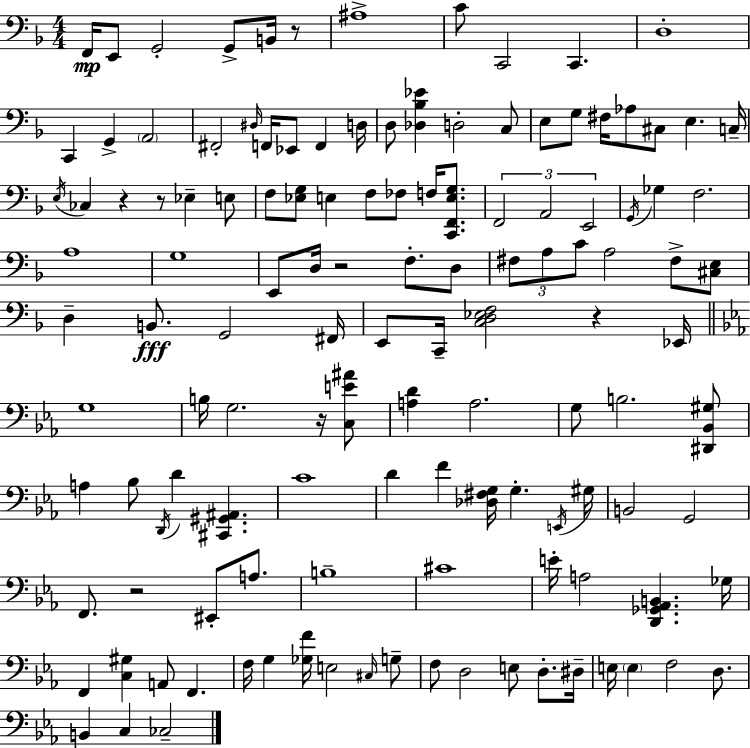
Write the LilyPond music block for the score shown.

{
  \clef bass
  \numericTimeSignature
  \time 4/4
  \key d \minor
  f,16\mp e,8 g,2-. g,8-> b,16 r8 | ais1-> | c'8 c,2 c,4. | d1-. | \break c,4 g,4-> \parenthesize a,2 | fis,2-. \grace { dis16 } f,16 ees,8 f,4 d16 | d8 <des bes ees'>4 d2-. c8 | e8 g8 fis16 aes8 cis8 e4. c16-- | \break \acciaccatura { e16 } ces4 r4 r8 ees4-- e8 | f8 <ees g>8 e4 f8 fes8 f16 <c, f, e g>8. | \tuplet 3/2 { f,2 a,2 e,2 } | \acciaccatura { g,16 } ges4 f2. | \break a1 | g1 | e,8 d16 r2 f8.-. d8 | \tuplet 3/2 { fis8 a8 c'8 } a2 fis8-> <cis e>8 | \break d4-- b,8.\fff g,2 fis,16 | e,8 c,16-- <c d ees f>2 r4 ees,16 | \bar "||" \break \key c \minor g1 | b16 g2. r16 <c e' ais'>8 | <a d'>4 a2. | g8 b2. <dis, bes, gis>8 | \break a4 bes8 \acciaccatura { d,16 } d'4 <cis, gis, ais,>4. | c'1 | d'4 f'4 <des fis g>16 g4.-. \acciaccatura { e,16 } gis16 | b,2 g,2 | \break f,8. r2 eis,8-. a8. | b1-- | cis'1 | e'16-. a2 <d, ges, aes, b,>4. ges16 | \break f,4 <c gis>4 a,8 f,4. | f16 g4 <ges f'>16 e2 \grace { cis16 } g8-- | f8 d2 e8 d8.-. dis16-- | e16 \parenthesize e4 f2 d8. | \break b,4 c4 ces2-- | \bar "|."
}